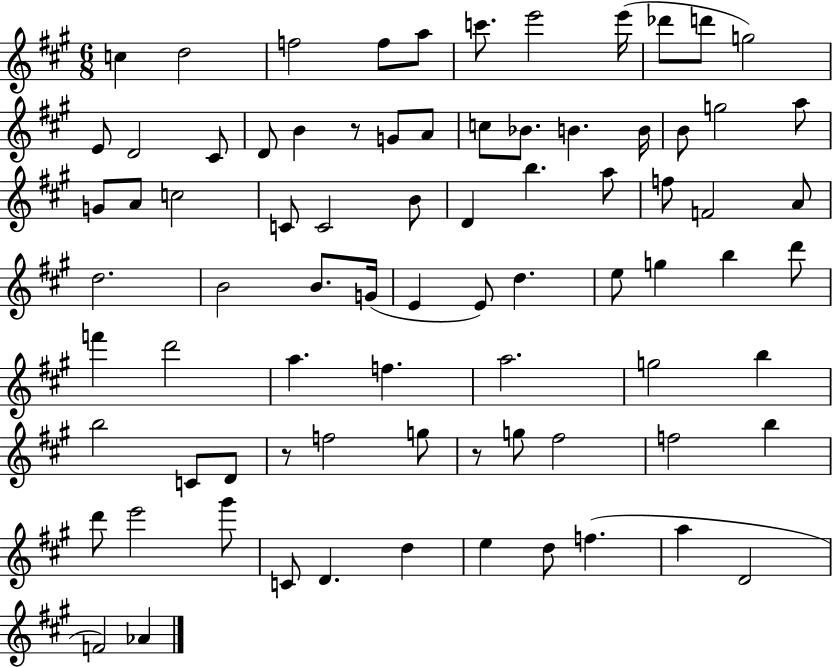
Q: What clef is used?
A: treble